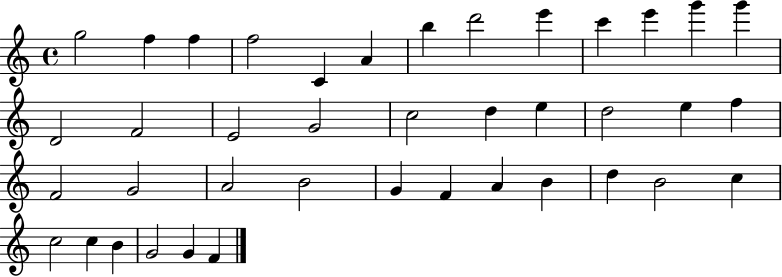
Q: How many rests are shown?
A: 0